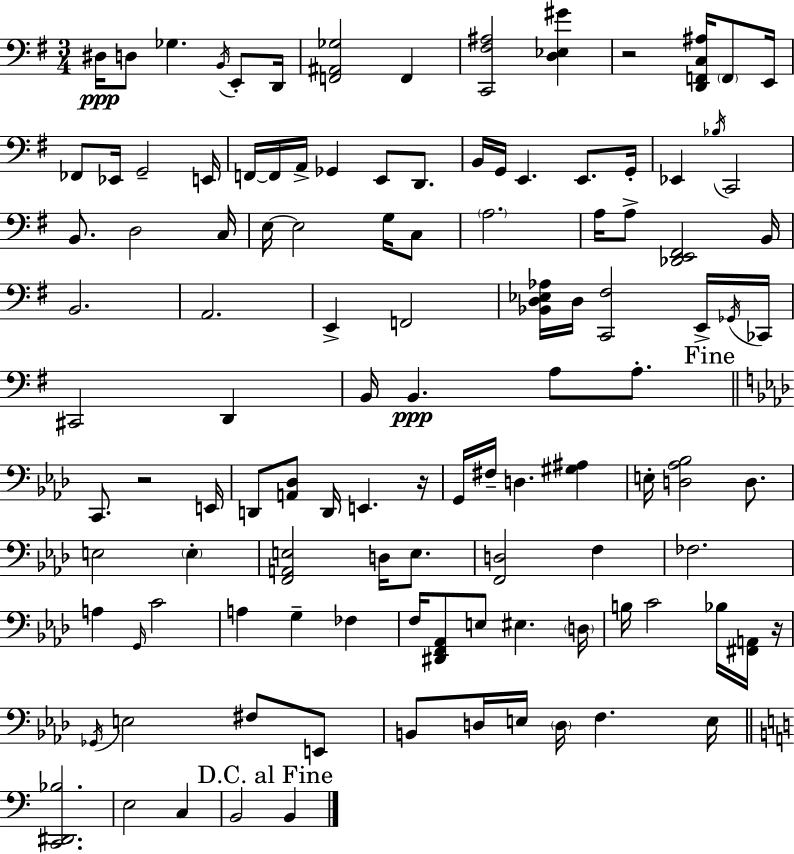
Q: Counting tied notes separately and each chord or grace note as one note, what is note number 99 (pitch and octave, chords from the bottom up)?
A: E2